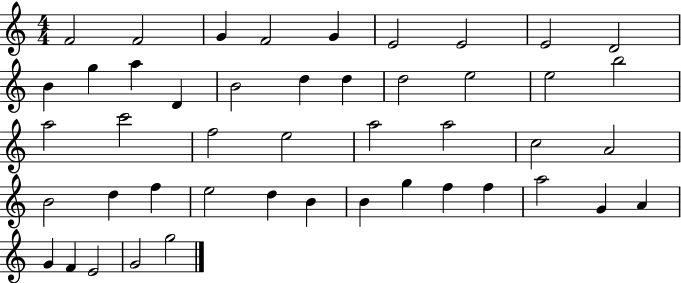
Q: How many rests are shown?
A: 0